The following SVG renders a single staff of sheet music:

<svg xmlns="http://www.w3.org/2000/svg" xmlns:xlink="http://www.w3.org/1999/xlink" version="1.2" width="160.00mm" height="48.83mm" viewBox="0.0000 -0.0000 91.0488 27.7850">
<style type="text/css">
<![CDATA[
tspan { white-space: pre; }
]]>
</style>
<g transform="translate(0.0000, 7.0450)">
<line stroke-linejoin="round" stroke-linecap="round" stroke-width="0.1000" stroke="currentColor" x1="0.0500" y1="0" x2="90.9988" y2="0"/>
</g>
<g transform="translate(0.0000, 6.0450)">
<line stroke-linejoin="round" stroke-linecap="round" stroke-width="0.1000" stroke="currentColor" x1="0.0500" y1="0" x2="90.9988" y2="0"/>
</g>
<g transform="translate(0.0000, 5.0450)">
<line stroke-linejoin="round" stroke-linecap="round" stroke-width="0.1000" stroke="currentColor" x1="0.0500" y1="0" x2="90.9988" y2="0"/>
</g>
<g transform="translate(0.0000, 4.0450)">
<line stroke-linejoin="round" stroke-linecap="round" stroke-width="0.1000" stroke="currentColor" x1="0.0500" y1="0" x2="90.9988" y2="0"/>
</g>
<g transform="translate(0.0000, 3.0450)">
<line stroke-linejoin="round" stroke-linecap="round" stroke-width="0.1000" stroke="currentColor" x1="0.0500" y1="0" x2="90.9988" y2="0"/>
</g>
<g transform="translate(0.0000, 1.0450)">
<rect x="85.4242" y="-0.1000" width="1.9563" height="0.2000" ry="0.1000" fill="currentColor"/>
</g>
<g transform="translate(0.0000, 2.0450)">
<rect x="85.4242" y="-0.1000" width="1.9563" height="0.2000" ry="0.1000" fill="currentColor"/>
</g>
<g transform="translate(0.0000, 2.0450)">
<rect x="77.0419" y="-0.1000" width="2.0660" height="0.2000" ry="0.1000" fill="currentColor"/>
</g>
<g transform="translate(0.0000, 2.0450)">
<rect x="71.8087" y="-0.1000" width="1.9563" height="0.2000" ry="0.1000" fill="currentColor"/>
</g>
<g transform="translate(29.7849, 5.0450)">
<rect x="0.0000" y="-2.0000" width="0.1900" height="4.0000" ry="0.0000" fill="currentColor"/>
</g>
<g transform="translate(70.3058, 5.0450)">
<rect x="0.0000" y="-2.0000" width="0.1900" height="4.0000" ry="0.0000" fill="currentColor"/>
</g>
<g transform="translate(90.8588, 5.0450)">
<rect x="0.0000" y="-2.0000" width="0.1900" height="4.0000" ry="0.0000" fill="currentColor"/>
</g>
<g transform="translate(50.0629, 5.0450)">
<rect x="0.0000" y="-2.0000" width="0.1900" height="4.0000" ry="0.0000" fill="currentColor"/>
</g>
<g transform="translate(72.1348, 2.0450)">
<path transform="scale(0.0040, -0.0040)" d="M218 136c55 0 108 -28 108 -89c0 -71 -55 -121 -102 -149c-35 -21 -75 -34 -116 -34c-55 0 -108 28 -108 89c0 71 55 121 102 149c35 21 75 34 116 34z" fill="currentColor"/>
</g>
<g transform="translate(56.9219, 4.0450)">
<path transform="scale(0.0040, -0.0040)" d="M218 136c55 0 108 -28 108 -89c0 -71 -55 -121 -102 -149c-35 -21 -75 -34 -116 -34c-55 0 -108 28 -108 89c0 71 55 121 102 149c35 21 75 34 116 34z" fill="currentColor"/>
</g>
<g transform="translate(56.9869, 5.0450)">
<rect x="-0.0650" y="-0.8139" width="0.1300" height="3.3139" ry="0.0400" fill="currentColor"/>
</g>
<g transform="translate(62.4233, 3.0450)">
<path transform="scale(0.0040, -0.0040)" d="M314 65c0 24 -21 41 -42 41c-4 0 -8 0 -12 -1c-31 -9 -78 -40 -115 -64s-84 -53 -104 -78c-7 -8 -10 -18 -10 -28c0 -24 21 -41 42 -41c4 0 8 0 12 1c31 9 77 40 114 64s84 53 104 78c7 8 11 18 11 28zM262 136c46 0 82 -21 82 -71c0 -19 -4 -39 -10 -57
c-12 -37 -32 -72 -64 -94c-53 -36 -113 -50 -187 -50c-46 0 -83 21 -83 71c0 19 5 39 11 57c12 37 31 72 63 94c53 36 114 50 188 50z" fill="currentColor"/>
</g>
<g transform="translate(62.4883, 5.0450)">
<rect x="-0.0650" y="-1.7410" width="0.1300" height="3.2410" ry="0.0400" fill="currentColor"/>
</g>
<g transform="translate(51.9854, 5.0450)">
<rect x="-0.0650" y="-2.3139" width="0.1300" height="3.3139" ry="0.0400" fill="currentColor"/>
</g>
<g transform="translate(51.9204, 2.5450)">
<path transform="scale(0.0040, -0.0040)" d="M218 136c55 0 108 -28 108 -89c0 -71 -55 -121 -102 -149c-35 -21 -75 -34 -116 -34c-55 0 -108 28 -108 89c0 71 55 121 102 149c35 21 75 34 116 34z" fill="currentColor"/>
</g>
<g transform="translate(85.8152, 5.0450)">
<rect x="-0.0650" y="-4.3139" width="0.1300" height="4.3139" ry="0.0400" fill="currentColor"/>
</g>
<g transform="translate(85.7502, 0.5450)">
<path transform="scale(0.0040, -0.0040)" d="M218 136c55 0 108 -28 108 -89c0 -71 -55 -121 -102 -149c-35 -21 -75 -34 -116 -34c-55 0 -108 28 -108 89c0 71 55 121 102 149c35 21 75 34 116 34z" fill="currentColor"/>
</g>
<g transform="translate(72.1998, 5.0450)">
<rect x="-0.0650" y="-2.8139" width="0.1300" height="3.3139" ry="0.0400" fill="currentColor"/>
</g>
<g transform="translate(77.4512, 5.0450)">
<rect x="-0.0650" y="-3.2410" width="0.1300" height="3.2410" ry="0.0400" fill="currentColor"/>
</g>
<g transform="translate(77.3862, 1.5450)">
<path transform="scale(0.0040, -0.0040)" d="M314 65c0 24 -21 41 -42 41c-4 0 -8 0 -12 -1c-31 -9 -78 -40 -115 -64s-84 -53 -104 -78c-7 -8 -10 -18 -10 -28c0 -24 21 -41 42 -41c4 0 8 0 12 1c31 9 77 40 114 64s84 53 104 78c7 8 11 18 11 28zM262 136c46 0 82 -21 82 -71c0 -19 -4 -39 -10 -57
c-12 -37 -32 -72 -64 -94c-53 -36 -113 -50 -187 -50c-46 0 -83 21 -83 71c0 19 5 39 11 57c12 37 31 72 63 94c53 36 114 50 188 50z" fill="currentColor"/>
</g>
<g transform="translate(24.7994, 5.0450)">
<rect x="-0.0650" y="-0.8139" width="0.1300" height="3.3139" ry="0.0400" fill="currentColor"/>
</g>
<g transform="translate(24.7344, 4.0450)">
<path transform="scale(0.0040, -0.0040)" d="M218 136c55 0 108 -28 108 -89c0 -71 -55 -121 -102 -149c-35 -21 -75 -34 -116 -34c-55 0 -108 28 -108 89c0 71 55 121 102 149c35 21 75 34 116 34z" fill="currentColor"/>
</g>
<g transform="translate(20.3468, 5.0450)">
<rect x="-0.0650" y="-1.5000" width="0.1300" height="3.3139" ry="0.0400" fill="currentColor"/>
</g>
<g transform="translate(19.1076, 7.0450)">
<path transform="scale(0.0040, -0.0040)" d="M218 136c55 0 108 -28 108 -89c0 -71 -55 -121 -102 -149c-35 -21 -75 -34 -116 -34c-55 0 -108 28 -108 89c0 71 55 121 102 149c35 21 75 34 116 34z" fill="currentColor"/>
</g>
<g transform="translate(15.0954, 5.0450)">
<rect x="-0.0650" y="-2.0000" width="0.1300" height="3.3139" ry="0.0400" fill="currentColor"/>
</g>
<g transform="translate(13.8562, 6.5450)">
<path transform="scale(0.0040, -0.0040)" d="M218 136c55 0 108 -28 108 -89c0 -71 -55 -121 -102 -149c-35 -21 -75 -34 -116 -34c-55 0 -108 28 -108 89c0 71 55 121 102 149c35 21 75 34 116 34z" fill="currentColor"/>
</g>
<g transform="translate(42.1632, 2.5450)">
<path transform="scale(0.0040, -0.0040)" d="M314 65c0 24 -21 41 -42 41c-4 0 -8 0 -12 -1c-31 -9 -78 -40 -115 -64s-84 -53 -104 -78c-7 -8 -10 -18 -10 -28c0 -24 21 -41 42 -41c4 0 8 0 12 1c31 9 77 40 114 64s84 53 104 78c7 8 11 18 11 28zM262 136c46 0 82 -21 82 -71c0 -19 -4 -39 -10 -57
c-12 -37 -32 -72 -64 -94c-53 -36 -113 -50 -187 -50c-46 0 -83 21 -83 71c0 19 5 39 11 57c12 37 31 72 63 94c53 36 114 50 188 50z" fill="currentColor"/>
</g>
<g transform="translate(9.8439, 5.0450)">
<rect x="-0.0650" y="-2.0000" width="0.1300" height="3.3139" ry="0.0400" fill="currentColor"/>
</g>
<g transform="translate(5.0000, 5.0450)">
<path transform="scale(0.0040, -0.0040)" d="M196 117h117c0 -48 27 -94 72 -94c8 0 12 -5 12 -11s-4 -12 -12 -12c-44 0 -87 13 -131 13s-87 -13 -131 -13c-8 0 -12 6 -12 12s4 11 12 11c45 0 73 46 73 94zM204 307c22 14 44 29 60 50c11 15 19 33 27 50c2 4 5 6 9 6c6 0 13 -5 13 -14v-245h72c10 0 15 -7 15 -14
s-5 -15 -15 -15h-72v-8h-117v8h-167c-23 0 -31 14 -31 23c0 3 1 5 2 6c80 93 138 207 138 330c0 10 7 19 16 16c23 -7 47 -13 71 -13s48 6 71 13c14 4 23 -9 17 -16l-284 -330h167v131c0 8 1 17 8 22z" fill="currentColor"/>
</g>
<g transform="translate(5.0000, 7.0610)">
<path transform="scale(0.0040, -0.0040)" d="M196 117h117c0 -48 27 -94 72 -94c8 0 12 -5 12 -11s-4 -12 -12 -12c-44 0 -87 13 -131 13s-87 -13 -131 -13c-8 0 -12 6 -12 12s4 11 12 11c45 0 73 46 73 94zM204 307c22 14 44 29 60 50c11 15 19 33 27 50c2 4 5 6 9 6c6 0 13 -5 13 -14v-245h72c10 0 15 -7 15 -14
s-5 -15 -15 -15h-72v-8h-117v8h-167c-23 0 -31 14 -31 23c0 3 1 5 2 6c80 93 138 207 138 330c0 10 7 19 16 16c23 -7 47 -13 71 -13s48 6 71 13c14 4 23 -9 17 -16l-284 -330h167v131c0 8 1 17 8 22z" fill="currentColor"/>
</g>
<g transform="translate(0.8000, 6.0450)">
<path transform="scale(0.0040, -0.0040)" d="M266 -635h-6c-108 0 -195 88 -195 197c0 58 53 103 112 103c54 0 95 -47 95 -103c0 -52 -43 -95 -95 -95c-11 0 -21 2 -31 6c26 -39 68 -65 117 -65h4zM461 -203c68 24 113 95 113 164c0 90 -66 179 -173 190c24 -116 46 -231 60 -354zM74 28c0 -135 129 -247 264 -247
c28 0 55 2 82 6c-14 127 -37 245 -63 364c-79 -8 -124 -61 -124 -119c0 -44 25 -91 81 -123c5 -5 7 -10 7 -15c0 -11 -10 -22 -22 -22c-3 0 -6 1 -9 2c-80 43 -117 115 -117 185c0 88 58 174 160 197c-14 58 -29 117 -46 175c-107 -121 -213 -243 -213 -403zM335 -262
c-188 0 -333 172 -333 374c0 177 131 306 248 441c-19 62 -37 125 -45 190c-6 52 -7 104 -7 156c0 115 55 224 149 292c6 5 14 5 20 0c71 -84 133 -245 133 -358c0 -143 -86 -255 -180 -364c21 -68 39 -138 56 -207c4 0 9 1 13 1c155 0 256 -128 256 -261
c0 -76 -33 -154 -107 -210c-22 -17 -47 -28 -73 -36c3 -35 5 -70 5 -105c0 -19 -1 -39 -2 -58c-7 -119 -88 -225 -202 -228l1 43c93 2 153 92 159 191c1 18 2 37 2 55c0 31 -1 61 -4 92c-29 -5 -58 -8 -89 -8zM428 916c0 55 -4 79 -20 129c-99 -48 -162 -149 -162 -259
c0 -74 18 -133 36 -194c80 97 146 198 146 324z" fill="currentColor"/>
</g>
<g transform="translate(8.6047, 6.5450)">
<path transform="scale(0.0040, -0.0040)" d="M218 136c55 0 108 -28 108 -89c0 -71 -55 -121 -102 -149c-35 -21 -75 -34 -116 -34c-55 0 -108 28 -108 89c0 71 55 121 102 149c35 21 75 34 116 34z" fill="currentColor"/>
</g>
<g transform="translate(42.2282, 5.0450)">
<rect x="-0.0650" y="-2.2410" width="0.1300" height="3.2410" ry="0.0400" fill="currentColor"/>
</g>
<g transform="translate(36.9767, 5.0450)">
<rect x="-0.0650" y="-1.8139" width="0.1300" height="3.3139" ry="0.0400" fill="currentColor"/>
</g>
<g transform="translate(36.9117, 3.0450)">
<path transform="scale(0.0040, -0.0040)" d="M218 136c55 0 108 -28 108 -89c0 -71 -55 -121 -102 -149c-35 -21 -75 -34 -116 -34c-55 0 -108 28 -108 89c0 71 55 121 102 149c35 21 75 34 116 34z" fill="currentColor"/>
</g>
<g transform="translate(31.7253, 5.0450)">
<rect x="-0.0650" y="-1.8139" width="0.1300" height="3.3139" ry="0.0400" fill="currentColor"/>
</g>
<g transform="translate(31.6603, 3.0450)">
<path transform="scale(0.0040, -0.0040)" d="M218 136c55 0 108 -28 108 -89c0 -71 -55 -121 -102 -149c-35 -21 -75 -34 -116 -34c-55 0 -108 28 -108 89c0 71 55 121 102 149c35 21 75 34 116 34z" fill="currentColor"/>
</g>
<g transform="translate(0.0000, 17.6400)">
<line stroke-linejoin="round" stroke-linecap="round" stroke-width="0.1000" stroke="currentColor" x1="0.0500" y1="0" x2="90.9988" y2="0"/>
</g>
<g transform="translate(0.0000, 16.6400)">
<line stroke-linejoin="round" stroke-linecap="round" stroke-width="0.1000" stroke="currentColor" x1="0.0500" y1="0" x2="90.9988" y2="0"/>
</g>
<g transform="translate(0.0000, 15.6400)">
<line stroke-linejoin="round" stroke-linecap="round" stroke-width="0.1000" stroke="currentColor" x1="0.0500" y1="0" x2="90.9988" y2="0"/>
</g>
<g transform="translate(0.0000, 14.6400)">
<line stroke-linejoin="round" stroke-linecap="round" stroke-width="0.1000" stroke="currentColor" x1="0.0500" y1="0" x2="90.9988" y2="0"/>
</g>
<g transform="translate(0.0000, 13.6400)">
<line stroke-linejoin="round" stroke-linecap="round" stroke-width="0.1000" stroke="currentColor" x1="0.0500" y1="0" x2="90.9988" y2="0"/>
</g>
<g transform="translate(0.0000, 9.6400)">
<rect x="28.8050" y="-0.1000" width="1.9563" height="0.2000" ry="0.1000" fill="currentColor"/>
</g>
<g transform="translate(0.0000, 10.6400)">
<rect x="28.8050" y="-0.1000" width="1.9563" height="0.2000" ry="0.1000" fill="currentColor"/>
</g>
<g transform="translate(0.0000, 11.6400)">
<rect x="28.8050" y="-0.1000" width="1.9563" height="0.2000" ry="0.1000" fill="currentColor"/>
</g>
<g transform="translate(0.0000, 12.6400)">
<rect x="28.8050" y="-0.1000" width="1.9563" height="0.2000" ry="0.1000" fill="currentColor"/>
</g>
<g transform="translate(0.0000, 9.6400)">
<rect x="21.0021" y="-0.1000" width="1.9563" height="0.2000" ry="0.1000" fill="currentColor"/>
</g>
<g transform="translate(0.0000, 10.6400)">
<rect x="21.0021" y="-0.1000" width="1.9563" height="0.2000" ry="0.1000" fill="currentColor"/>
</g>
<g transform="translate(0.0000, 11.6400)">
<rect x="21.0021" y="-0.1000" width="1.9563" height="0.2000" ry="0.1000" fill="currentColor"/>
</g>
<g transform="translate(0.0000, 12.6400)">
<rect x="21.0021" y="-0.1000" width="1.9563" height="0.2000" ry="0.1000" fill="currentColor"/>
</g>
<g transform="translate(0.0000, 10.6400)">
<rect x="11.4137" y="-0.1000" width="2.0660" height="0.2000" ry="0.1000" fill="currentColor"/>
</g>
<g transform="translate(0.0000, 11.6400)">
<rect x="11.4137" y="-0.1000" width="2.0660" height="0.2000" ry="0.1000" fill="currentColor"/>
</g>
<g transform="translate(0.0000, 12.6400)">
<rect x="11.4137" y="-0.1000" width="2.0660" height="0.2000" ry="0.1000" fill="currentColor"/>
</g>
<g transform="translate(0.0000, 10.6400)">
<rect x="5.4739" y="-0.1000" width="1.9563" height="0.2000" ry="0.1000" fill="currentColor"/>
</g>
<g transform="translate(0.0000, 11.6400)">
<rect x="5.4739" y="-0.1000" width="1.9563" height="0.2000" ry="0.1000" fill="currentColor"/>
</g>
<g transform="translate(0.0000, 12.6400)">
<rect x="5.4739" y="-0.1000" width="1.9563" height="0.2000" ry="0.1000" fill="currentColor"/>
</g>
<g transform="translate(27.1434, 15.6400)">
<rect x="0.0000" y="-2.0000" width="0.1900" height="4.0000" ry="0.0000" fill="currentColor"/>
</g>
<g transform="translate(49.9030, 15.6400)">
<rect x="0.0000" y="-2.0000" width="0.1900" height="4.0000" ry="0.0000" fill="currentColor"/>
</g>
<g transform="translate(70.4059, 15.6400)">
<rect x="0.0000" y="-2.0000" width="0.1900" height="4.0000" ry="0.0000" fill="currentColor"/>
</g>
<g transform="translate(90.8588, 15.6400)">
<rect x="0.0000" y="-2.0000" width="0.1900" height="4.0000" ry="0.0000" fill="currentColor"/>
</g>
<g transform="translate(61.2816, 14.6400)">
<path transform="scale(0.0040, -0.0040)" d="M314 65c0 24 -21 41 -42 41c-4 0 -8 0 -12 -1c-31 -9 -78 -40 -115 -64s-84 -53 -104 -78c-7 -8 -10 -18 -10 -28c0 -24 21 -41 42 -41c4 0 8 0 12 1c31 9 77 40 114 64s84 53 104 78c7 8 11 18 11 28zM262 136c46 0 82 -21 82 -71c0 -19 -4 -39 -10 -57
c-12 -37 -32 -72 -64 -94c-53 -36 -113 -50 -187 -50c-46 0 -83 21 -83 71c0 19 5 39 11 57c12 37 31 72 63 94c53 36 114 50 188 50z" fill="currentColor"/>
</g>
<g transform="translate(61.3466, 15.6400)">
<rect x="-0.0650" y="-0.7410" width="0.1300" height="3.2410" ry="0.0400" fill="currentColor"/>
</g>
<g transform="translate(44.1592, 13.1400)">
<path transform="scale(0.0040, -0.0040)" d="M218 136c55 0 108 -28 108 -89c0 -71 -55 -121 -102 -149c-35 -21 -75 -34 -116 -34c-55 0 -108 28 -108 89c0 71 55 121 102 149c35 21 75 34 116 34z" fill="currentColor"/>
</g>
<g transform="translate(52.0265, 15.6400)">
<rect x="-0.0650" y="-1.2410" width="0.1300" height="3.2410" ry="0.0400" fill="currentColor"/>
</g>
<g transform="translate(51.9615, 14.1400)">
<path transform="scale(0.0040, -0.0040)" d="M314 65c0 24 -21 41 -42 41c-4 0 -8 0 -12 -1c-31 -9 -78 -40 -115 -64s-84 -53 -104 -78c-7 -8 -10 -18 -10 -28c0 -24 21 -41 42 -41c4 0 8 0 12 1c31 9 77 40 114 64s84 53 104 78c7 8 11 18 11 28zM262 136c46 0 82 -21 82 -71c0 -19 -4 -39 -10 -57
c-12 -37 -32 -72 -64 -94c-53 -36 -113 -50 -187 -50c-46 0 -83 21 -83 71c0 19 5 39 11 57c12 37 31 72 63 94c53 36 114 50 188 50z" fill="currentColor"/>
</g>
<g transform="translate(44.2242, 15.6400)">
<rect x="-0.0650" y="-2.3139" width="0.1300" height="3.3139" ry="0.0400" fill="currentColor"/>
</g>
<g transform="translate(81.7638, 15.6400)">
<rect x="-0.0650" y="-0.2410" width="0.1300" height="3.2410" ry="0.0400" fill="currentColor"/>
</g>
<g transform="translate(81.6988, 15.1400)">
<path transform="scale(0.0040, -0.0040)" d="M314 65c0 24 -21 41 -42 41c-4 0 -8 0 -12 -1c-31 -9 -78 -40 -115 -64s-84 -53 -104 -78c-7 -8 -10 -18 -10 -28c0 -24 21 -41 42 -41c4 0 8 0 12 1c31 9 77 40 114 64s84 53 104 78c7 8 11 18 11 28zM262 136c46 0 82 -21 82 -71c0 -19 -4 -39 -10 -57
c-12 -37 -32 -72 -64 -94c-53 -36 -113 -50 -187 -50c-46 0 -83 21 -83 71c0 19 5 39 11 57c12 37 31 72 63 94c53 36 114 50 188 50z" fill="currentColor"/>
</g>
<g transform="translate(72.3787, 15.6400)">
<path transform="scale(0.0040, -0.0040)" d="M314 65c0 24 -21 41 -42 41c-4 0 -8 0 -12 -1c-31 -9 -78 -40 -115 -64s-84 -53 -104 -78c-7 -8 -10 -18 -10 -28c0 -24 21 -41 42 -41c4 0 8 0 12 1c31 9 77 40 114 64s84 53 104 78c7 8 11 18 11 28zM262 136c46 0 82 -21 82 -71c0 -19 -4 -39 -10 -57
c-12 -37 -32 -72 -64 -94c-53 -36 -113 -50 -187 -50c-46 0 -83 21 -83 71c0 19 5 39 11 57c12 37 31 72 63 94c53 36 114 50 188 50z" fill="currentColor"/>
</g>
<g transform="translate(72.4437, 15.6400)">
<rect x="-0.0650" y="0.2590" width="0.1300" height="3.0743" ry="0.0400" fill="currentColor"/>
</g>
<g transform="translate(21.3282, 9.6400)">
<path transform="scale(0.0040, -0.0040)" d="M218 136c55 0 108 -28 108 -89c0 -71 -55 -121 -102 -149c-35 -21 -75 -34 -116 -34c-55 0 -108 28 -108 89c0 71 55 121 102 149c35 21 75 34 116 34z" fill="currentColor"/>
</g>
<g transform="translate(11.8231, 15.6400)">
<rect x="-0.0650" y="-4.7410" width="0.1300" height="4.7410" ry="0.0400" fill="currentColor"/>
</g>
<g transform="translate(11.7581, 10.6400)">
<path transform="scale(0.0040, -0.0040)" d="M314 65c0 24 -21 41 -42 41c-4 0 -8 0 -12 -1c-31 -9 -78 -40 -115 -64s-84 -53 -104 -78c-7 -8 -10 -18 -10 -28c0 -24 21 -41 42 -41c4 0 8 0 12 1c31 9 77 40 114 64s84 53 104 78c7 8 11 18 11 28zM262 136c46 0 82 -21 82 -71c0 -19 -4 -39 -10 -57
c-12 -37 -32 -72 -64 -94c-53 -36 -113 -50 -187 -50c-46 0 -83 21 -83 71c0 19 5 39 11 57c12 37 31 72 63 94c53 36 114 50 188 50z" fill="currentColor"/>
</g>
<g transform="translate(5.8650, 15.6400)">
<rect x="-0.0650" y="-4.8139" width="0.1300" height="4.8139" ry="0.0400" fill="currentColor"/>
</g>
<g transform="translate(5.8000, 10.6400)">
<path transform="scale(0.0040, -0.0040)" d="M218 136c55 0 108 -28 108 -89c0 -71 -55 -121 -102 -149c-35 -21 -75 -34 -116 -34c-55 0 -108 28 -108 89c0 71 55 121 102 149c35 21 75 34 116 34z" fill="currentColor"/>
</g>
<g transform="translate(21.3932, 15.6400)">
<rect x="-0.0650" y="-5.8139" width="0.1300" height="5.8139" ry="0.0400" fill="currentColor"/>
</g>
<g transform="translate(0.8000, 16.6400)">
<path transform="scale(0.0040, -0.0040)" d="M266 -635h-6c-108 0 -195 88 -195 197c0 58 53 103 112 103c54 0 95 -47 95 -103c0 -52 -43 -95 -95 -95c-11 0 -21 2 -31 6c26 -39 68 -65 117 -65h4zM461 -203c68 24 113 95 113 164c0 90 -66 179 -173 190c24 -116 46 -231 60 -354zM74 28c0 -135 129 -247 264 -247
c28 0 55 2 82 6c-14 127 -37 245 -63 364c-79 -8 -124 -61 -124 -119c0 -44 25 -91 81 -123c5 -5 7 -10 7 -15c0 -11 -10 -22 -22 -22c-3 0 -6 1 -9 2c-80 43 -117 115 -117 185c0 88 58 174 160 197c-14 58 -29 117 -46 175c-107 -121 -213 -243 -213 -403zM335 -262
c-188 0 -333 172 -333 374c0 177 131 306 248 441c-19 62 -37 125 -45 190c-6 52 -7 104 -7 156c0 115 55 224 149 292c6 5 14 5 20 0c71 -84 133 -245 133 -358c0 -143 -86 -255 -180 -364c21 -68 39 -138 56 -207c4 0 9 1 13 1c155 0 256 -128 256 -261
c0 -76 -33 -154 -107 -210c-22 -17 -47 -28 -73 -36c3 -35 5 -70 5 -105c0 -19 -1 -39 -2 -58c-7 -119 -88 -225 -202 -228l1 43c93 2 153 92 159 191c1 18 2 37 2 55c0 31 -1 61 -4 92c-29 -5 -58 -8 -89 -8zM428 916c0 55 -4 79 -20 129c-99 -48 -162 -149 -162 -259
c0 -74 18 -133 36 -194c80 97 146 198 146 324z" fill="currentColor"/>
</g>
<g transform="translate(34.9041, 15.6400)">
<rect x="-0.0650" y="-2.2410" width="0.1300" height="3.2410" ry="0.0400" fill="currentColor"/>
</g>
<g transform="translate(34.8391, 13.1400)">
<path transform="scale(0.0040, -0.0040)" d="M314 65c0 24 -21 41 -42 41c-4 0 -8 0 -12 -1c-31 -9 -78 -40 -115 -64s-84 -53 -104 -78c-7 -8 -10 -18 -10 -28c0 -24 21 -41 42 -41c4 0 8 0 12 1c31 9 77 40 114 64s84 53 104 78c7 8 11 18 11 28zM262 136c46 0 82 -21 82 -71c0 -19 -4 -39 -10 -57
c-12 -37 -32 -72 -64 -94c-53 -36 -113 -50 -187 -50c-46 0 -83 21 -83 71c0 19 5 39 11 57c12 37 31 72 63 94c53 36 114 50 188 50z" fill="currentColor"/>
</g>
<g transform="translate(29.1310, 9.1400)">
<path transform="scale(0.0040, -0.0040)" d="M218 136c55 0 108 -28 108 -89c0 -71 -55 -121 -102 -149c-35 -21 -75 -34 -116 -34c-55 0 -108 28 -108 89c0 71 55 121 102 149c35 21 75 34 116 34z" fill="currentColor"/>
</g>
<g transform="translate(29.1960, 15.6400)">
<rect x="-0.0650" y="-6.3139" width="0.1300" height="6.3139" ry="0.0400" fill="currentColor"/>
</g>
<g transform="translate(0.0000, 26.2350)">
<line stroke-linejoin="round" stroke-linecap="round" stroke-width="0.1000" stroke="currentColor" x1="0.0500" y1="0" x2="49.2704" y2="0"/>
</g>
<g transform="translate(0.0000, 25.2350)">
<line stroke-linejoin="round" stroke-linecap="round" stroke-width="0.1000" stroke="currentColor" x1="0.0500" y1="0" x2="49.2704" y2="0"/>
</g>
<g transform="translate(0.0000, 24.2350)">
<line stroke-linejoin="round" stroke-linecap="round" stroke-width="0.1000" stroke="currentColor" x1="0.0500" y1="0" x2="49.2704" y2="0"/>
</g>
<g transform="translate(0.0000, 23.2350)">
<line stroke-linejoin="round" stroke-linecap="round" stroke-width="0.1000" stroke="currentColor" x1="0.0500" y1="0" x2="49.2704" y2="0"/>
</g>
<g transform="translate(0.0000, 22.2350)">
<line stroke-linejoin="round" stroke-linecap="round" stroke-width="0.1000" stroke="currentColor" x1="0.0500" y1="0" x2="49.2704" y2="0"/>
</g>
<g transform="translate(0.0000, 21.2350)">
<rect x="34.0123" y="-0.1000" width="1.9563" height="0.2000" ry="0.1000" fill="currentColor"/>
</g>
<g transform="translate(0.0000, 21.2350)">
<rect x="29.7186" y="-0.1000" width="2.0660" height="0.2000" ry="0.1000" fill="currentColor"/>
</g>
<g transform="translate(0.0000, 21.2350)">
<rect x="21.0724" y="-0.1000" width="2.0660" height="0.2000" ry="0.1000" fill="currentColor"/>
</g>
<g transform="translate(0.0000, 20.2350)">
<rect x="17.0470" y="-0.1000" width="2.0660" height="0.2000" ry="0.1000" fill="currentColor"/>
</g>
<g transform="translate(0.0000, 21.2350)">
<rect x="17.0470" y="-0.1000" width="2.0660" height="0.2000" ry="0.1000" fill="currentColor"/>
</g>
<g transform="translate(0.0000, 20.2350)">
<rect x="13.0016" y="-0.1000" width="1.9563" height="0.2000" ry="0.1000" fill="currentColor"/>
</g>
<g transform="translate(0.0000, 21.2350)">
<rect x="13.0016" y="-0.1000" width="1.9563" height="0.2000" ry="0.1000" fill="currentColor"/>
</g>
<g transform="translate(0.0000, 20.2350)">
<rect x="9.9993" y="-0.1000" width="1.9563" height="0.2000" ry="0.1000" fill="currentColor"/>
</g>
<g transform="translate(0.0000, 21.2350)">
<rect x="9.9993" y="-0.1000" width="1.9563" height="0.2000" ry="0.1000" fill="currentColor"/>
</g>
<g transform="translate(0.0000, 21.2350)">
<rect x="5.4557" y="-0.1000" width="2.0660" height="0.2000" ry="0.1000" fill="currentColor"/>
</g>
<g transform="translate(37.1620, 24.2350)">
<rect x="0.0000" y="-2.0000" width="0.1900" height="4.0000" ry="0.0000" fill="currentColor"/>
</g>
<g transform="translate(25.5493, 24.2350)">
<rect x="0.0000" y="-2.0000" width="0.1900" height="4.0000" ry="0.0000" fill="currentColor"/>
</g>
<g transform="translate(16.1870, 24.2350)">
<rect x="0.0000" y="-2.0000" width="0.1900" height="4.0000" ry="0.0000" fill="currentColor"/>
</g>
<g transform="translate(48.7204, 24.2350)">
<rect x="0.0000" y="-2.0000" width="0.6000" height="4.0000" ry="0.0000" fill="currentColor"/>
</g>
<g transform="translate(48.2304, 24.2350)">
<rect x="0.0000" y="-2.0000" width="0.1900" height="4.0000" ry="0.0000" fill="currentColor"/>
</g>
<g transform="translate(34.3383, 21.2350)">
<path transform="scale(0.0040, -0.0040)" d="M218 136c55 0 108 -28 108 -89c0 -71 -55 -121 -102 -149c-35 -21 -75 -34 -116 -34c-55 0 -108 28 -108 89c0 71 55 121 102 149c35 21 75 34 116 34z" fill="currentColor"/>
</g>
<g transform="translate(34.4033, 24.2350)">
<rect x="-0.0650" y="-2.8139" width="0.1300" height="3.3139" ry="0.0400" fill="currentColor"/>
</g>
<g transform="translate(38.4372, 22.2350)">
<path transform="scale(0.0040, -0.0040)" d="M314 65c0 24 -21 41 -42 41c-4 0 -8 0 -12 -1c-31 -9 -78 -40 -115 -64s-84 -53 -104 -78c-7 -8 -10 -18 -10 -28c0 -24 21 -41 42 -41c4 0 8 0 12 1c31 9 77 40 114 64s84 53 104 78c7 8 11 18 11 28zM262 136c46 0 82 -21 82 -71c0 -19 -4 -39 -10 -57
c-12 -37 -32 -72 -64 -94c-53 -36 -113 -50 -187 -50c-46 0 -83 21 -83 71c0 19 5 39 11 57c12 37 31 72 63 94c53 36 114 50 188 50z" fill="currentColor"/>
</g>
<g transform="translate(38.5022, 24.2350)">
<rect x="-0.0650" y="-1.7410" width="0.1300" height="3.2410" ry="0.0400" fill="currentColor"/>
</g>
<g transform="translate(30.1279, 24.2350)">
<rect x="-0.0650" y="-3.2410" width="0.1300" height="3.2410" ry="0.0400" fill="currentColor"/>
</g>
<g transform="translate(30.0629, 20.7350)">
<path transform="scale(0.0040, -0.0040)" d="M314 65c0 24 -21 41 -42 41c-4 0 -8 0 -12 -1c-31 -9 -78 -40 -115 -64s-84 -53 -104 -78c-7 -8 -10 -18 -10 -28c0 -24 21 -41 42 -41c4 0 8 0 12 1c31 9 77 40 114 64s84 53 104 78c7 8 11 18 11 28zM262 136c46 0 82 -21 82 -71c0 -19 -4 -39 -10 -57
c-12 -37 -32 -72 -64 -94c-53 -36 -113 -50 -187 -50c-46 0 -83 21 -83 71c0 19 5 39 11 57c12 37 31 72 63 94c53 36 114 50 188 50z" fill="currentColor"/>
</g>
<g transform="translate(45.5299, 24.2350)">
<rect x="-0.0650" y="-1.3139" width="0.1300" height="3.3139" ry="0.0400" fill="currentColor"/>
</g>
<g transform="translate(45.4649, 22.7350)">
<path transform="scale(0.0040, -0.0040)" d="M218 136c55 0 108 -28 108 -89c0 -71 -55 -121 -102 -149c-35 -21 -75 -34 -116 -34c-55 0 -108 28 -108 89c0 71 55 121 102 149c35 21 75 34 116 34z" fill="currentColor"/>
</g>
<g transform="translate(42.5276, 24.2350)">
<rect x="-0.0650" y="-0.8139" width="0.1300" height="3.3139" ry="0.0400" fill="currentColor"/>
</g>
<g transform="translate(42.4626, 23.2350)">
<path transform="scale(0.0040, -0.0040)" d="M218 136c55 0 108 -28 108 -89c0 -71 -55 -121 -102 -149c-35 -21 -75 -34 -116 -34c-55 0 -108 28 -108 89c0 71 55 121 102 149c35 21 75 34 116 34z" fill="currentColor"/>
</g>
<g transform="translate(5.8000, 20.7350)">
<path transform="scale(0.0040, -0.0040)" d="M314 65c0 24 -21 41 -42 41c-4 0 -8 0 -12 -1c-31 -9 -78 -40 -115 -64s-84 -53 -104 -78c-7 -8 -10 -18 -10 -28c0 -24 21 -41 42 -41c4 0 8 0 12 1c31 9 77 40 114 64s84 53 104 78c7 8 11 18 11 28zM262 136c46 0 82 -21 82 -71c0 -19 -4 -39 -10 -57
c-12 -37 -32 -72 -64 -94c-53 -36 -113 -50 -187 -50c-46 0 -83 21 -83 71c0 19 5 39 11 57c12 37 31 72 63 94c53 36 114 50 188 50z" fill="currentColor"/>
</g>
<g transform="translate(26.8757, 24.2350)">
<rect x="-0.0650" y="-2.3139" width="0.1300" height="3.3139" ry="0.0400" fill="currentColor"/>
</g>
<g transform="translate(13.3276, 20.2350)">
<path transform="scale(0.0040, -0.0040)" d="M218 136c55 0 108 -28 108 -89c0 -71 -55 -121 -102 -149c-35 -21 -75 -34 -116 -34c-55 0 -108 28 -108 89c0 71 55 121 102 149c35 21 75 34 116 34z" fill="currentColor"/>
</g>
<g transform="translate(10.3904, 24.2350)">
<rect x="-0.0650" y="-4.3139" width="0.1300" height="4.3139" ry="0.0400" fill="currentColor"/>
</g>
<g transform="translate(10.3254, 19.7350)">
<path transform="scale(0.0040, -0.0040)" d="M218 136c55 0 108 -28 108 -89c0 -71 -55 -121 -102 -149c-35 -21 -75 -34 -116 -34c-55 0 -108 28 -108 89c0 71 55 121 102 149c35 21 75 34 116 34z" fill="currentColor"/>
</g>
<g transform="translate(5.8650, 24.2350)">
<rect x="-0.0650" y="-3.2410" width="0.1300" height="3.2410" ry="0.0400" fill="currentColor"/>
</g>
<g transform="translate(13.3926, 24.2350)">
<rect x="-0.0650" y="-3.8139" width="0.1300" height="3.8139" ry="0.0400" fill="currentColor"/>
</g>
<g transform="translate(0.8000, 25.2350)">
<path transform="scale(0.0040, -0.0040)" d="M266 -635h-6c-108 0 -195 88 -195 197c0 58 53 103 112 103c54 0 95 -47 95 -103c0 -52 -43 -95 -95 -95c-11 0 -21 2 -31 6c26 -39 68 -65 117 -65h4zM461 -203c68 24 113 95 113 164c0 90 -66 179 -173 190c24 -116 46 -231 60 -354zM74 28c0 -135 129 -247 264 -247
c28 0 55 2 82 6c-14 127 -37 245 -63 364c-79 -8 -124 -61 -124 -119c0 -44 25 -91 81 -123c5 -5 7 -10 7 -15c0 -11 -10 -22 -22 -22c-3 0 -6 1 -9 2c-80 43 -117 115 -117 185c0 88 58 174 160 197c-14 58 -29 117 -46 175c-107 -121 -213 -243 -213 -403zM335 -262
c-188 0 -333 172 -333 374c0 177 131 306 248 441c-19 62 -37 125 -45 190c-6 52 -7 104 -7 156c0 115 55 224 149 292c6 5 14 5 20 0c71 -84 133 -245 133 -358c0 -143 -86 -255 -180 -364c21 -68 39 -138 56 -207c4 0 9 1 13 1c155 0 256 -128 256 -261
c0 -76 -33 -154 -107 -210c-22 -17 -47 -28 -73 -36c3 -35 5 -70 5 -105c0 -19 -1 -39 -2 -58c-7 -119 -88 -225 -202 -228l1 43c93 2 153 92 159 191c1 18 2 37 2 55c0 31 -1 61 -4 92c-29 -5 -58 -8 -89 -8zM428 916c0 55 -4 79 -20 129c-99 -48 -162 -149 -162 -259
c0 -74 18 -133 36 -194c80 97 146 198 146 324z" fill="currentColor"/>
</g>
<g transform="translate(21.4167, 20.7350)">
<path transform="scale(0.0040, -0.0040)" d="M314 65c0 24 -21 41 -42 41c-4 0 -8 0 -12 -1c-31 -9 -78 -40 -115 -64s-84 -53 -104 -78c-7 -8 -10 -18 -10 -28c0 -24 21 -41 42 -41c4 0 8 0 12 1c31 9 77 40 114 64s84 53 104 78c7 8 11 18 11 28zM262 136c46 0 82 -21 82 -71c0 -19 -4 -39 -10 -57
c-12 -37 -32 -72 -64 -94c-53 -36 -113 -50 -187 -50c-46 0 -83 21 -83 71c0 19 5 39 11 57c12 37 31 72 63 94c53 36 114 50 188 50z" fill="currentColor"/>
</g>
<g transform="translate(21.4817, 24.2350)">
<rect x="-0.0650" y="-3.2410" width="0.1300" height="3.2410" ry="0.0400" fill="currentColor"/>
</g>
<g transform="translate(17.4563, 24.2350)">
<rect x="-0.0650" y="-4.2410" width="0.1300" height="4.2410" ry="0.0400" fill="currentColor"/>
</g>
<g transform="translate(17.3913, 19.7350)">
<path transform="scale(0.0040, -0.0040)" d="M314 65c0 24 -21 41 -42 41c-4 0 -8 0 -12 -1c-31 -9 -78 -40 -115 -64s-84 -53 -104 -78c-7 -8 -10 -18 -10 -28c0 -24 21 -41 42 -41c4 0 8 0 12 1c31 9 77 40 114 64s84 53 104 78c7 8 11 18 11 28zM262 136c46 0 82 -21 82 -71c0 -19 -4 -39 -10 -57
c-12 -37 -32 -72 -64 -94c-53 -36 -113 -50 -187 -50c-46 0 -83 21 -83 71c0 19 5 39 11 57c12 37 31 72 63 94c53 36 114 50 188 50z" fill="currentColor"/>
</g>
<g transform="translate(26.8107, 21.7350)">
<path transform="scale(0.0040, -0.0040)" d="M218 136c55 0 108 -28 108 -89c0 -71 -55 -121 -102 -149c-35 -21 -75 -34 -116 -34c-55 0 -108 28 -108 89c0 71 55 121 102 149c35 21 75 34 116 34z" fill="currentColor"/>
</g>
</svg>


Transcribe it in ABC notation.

X:1
T:
M:4/4
L:1/8
K:C
F2 F2 E2 d2 | f2 f2 g4 | g2 d2 f4 | a2 b4 d'2 |
e'2 e'4 g'2 | a'2 g4 g2 | e4 d4 | B4 c4 |
b4 d'2 c'2 | d'4 b4 | g2 b4 a2 | f4 d2 e2 |]